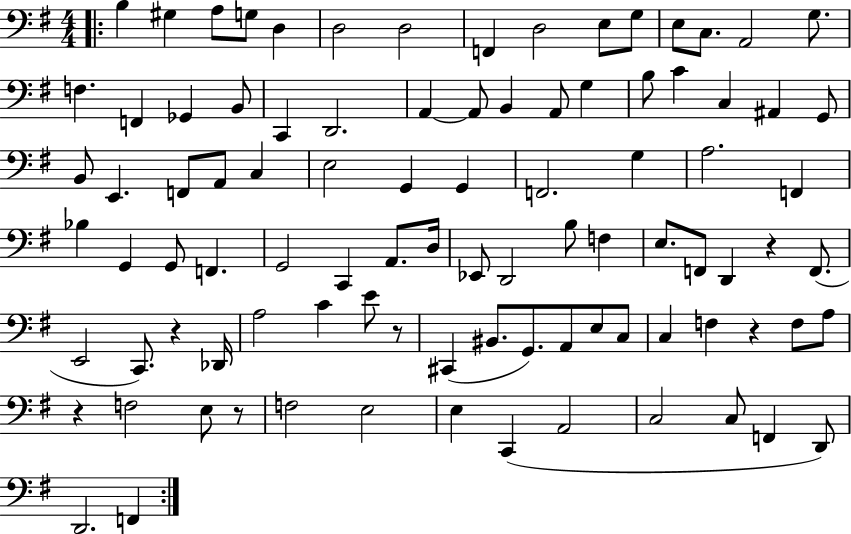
B3/q G#3/q A3/e G3/e D3/q D3/h D3/h F2/q D3/h E3/e G3/e E3/e C3/e. A2/h G3/e. F3/q. F2/q Gb2/q B2/e C2/q D2/h. A2/q A2/e B2/q A2/e G3/q B3/e C4/q C3/q A#2/q G2/e B2/e E2/q. F2/e A2/e C3/q E3/h G2/q G2/q F2/h. G3/q A3/h. F2/q Bb3/q G2/q G2/e F2/q. G2/h C2/q A2/e. D3/s Eb2/e D2/h B3/e F3/q E3/e. F2/e D2/q R/q F2/e. E2/h C2/e. R/q Db2/s A3/h C4/q E4/e R/e C#2/q B#2/e. G2/e. A2/e E3/e C3/e C3/q F3/q R/q F3/e A3/e R/q F3/h E3/e R/e F3/h E3/h E3/q C2/q A2/h C3/h C3/e F2/q D2/e D2/h. F2/q